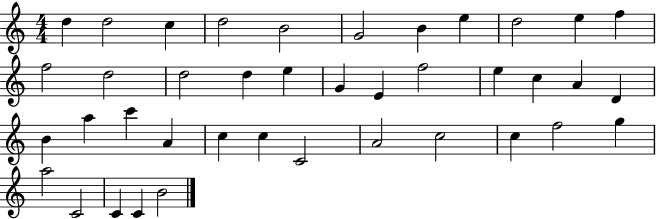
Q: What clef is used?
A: treble